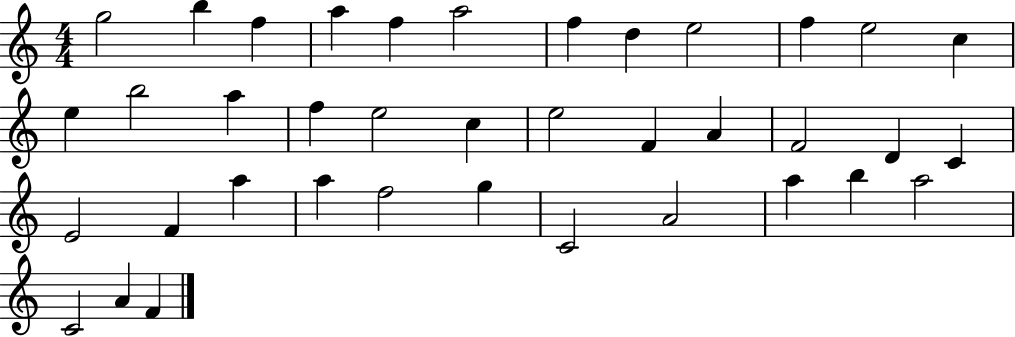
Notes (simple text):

G5/h B5/q F5/q A5/q F5/q A5/h F5/q D5/q E5/h F5/q E5/h C5/q E5/q B5/h A5/q F5/q E5/h C5/q E5/h F4/q A4/q F4/h D4/q C4/q E4/h F4/q A5/q A5/q F5/h G5/q C4/h A4/h A5/q B5/q A5/h C4/h A4/q F4/q